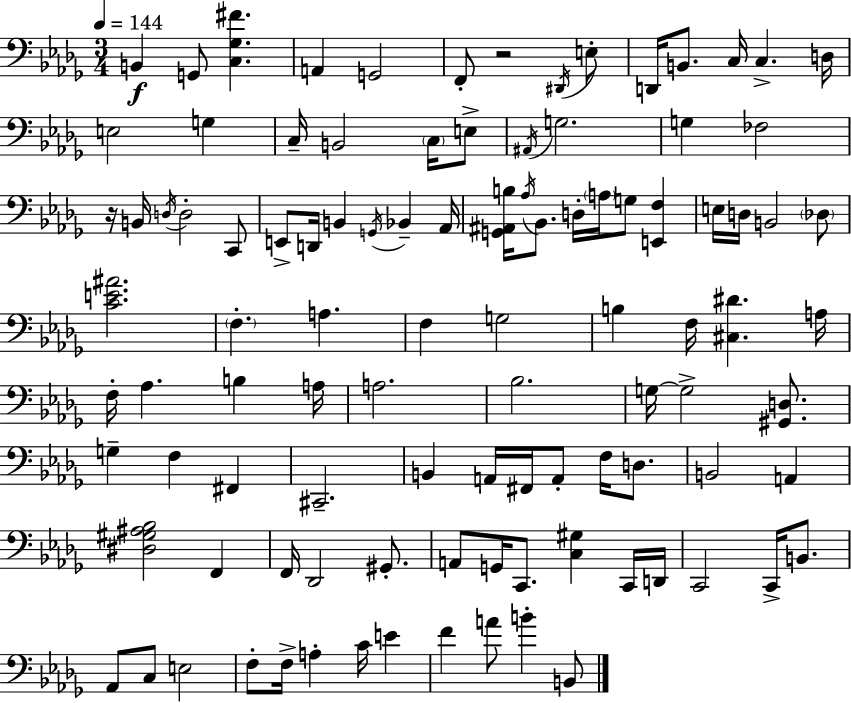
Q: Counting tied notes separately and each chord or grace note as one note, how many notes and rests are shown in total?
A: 102